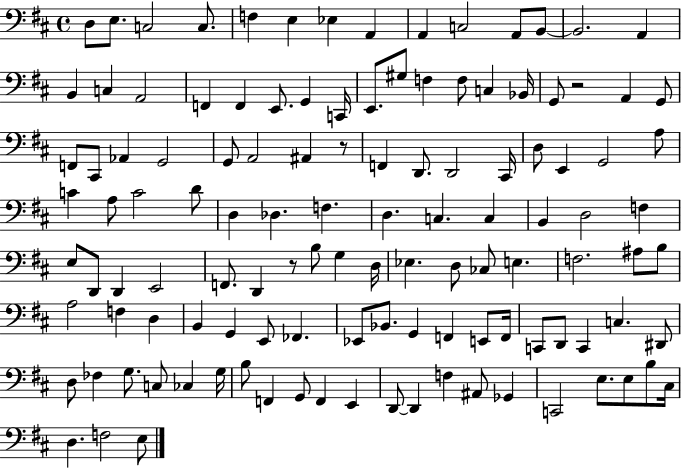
{
  \clef bass
  \time 4/4
  \defaultTimeSignature
  \key d \major
  d8 e8. c2 c8. | f4 e4 ees4 a,4 | a,4 c2 a,8 b,8~ | b,2. a,4 | \break b,4 c4 a,2 | f,4 f,4 e,8. g,4 c,16 | e,8. gis8 f4 f8 c4 bes,16 | g,8 r2 a,4 g,8 | \break f,8 cis,8 aes,4 g,2 | g,8 a,2 ais,4 r8 | f,4 d,8. d,2 cis,16 | d8 e,4 g,2 a8 | \break c'4 a8 c'2 d'8 | d4 des4. f4. | d4. c4. c4 | b,4 d2 f4 | \break e8 d,8 d,4 e,2 | f,8. d,4 r8 b8 g4 d16 | ees4. d8 ces8 e4. | f2. ais8 b8 | \break a2 f4 d4 | b,4 g,4 e,8 fes,4. | ees,8 bes,8. g,4 f,4 e,8 f,16 | c,8 d,8 c,4 c4. dis,8 | \break d8 fes4 g8. c8 ces4 g16 | b8 f,4 g,8 f,4 e,4 | d,8~ d,4 f4 ais,8 ges,4 | c,2 e8. e8 b8 cis16 | \break d4. f2 e8 | \bar "|."
}